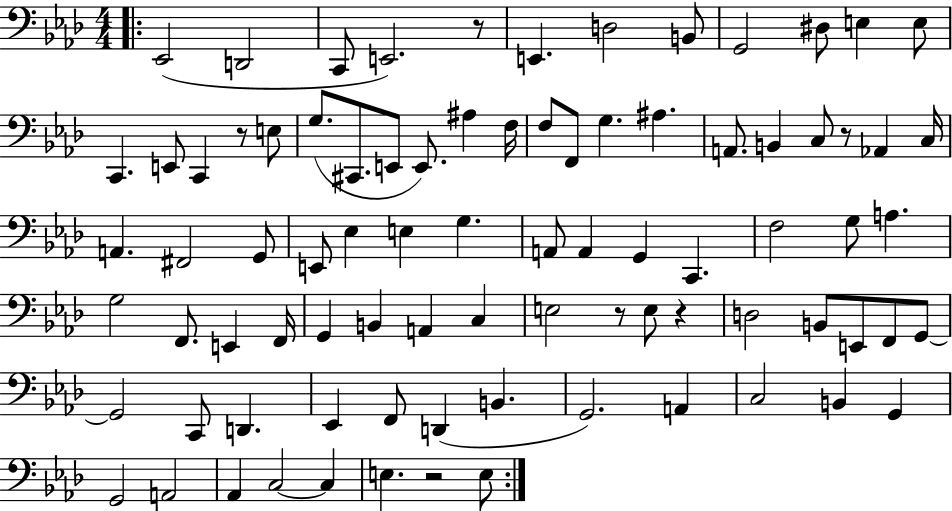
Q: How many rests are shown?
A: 6